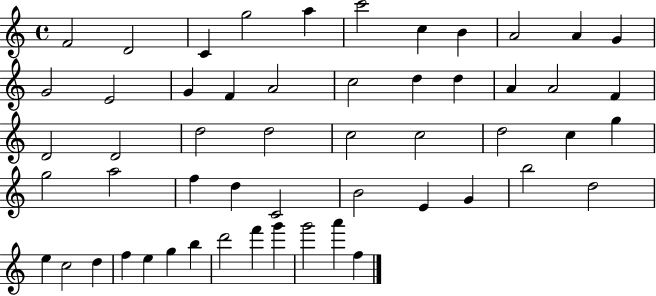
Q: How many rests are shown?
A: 0